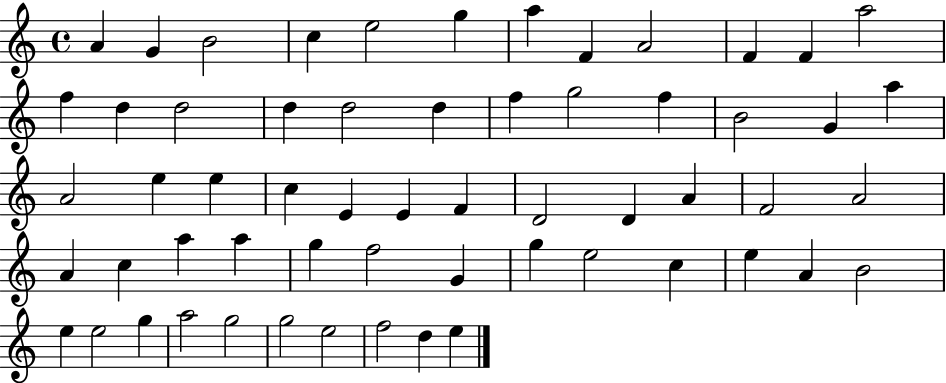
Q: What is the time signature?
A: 4/4